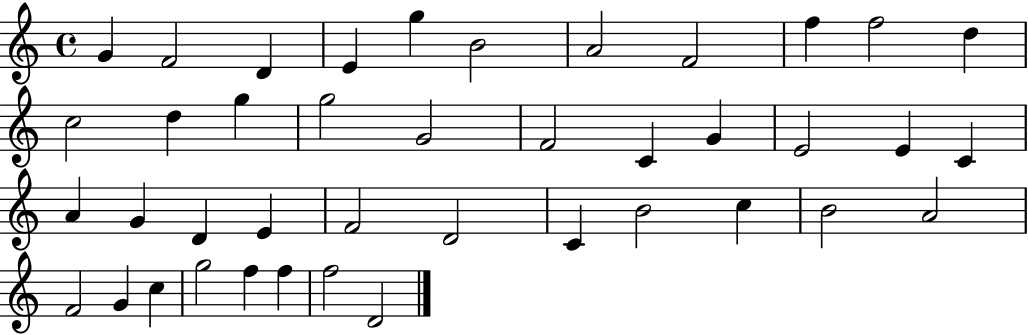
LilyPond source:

{
  \clef treble
  \time 4/4
  \defaultTimeSignature
  \key c \major
  g'4 f'2 d'4 | e'4 g''4 b'2 | a'2 f'2 | f''4 f''2 d''4 | \break c''2 d''4 g''4 | g''2 g'2 | f'2 c'4 g'4 | e'2 e'4 c'4 | \break a'4 g'4 d'4 e'4 | f'2 d'2 | c'4 b'2 c''4 | b'2 a'2 | \break f'2 g'4 c''4 | g''2 f''4 f''4 | f''2 d'2 | \bar "|."
}